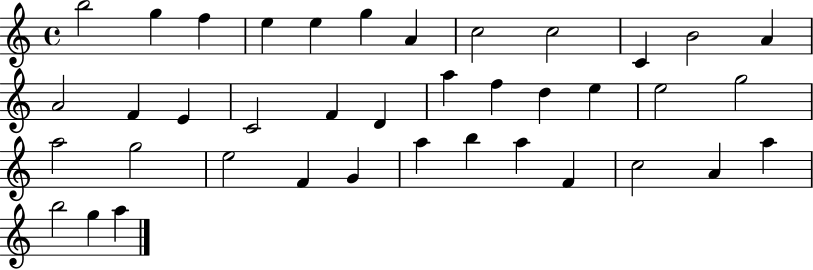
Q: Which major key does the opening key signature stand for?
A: C major